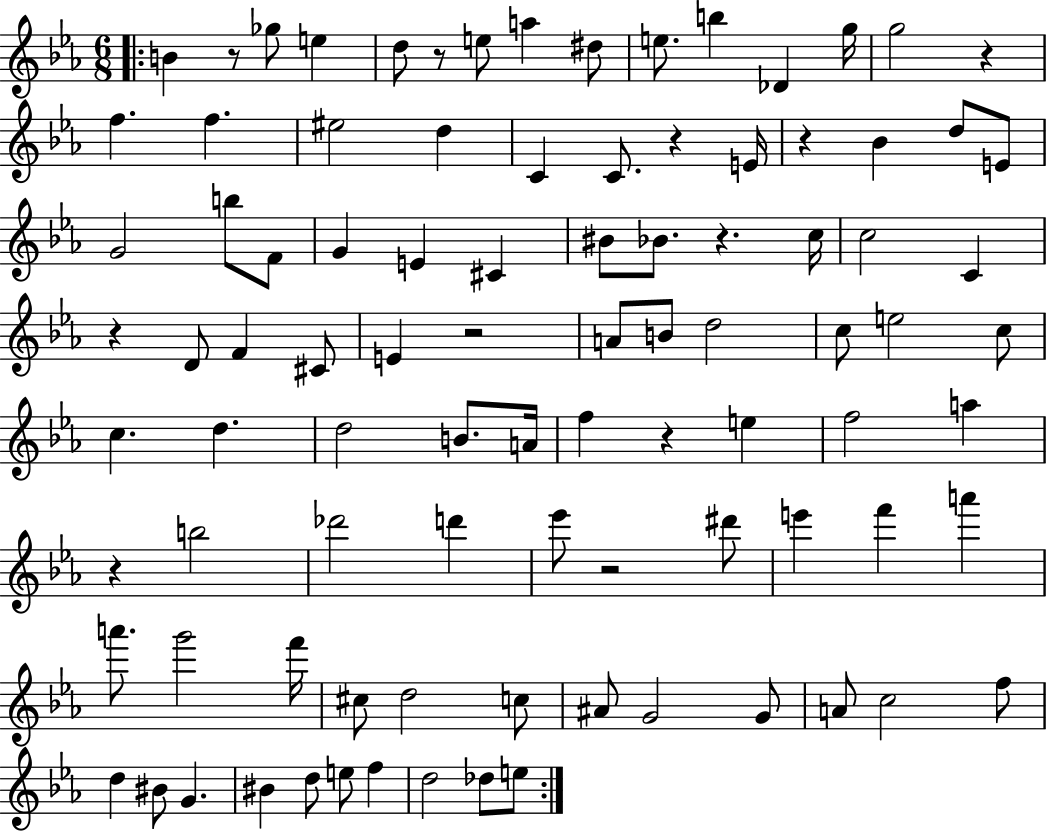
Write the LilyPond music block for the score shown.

{
  \clef treble
  \numericTimeSignature
  \time 6/8
  \key ees \major
  \repeat volta 2 { \bar ".|:" b'4 r8 ges''8 e''4 | d''8 r8 e''8 a''4 dis''8 | e''8. b''4 des'4 g''16 | g''2 r4 | \break f''4. f''4. | eis''2 d''4 | c'4 c'8. r4 e'16 | r4 bes'4 d''8 e'8 | \break g'2 b''8 f'8 | g'4 e'4 cis'4 | bis'8 bes'8. r4. c''16 | c''2 c'4 | \break r4 d'8 f'4 cis'8 | e'4 r2 | a'8 b'8 d''2 | c''8 e''2 c''8 | \break c''4. d''4. | d''2 b'8. a'16 | f''4 r4 e''4 | f''2 a''4 | \break r4 b''2 | des'''2 d'''4 | ees'''8 r2 dis'''8 | e'''4 f'''4 a'''4 | \break a'''8. g'''2 f'''16 | cis''8 d''2 c''8 | ais'8 g'2 g'8 | a'8 c''2 f''8 | \break d''4 bis'8 g'4. | bis'4 d''8 e''8 f''4 | d''2 des''8 e''8 | }
}